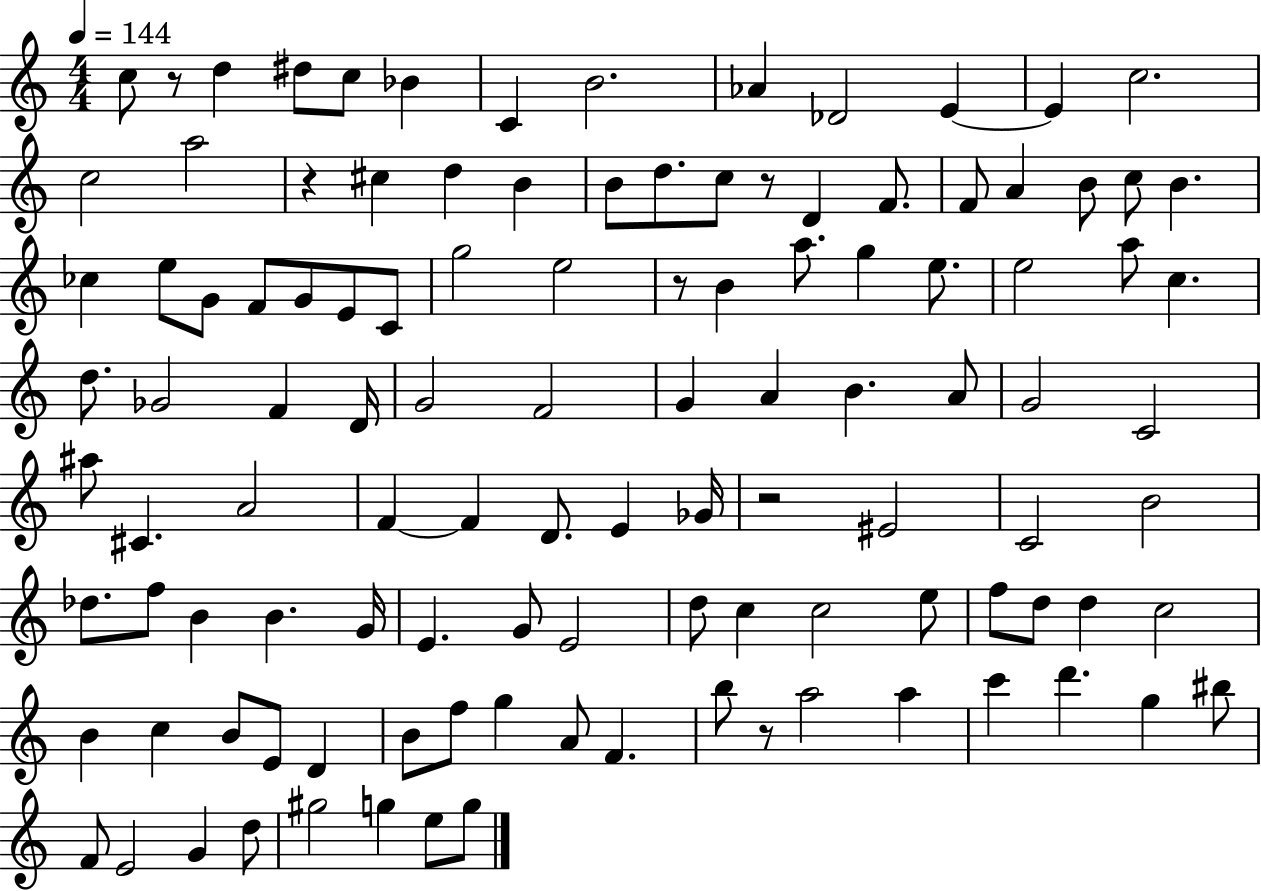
X:1
T:
M:4/4
L:1/8
Q:1/4=144
K:C
c z d2 ^d c _B2 | C2 B6 | _A2 _D4 E2- | E2 c6 |
c4 a4 | z2 ^c2 d2 B2 | B d3/2 c z D2 F3/2 | F A2 B c B3 |
_c2 e G F G E =C | g4 e4 | z B2 a3/2 g2 e3/2 | e4 a c3 |
d3/2 _G4 F2 D/2 | G4 F4 | G2 A2 B3 A | G4 C4 |
^a ^C3 =A4 | F2- F2 D3/2 E2 _G/2 | z4 ^E4 | C4 B4 |
_d3/2 f B2 B3 G/2 | E3 G E4 | d c2 c4 e | f d d2 c4 |
B2 c2 B E D2 | B f g2 A F3 | b z a4 a2 | c'2 d'3 g2 ^b |
F E4 G2 d | ^g4 =g2 e =g |]